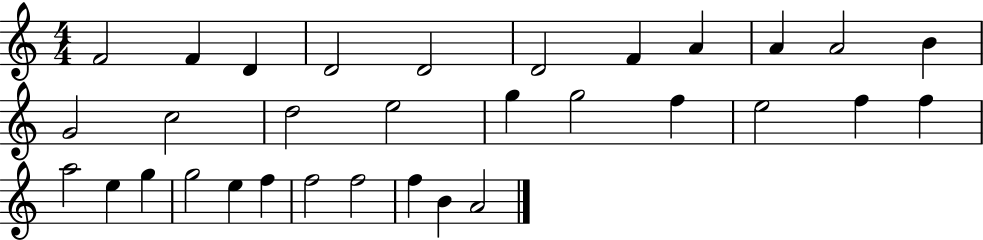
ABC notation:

X:1
T:
M:4/4
L:1/8
K:C
F4 F2 D2 | D4 D4 | D4 F2 A2 | A2 A4 B2 |
G4 c4 | d4 e4 | g2 g4 f2 | e4 f2 f2 |
a4 e2 g2 | g4 e2 f2 | f4 f4 | f2 B2 A4 |]